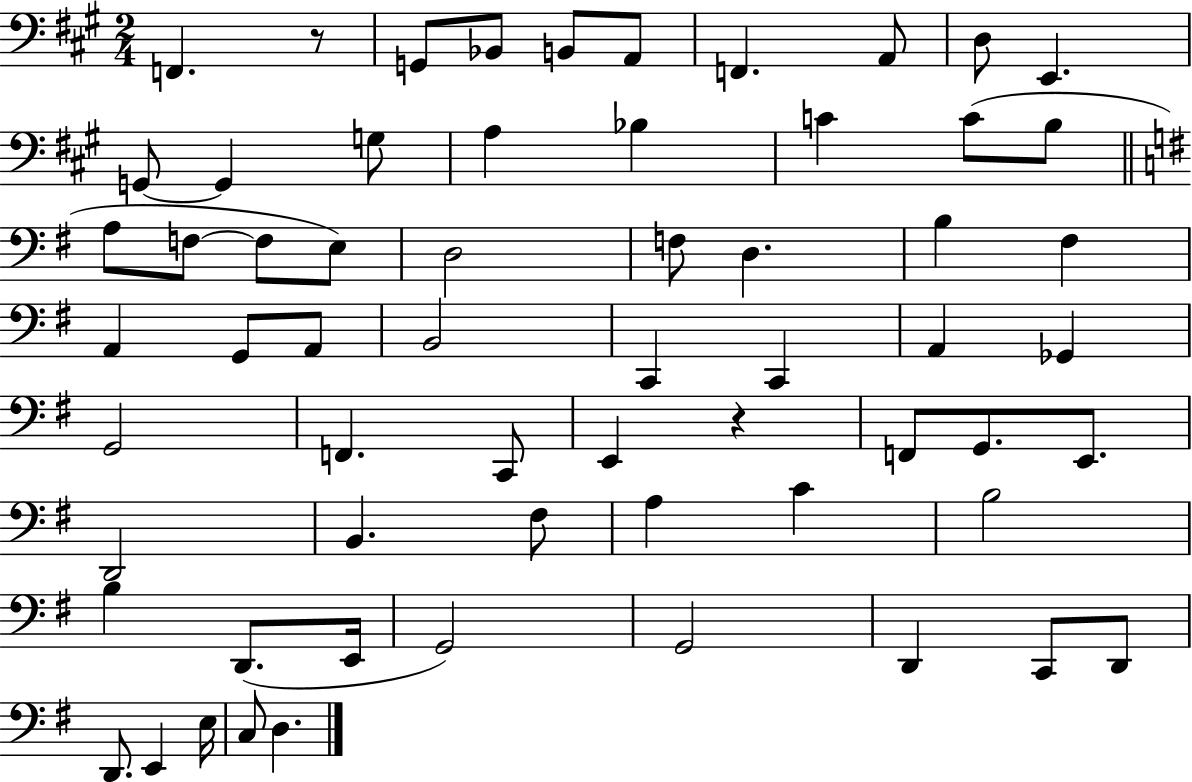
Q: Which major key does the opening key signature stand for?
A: A major